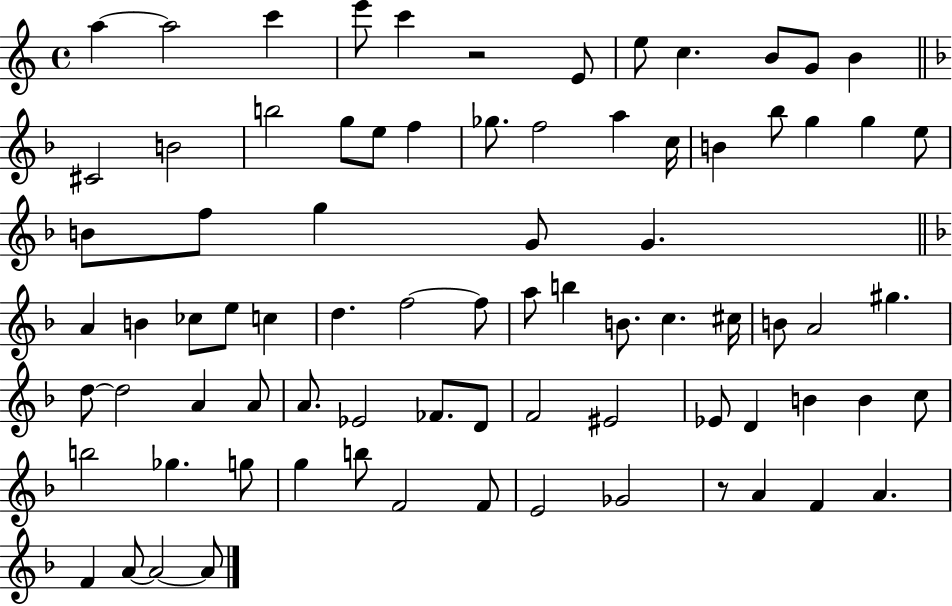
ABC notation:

X:1
T:
M:C
L:1/8
K:C
a2- a4 c'2 | e' c'2 z4 E | e c3 B G B2 ||
K:F
^C4 =B4 | =b4 g e f2 | _g3/2 f4 a2 c/2 | =B2 _b g2 g2 e |
=B f g2 G G3 ||
K:Dm
A2 =B2 _c e =c2 | d3 f4- f | a =b2 =B3/2 c3 ^c/2 | =B A4 ^g3 |
d- d4 A2 A | A3/2 _E4 _F3/2 D | F4 ^E4 | _E D2 =B2 =B2 c |
=b4 _g3 =g | g2 =b F4 F | E4 _G4 | z A2 F2 A3 |
F2 A- A4- A |]